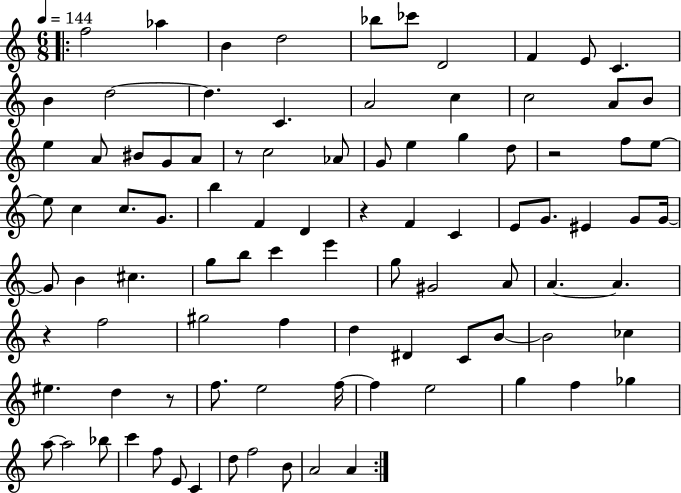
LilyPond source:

{
  \clef treble
  \numericTimeSignature
  \time 6/8
  \key c \major
  \tempo 4 = 144
  \repeat volta 2 { \bar ".|:" f''2 aes''4 | b'4 d''2 | bes''8 ces'''8 d'2 | f'4 e'8 c'4. | \break b'4 d''2~ | d''4. c'4. | a'2 c''4 | c''2 a'8 b'8 | \break e''4 a'8 bis'8 g'8 a'8 | r8 c''2 aes'8 | g'8 e''4 g''4 d''8 | r2 f''8 e''8~ | \break e''8 c''4 c''8. g'8. | b''4 f'4 d'4 | r4 f'4 c'4 | e'8 g'8. eis'4 g'8 g'16~ | \break g'8 b'4 cis''4. | g''8 b''8 c'''4 e'''4 | g''8 gis'2 a'8 | a'4.~ a'4. | \break r4 f''2 | gis''2 f''4 | d''4 dis'4 c'8 b'8~ | b'2 ces''4 | \break eis''4. d''4 r8 | f''8. e''2 f''16~ | f''4 e''2 | g''4 f''4 ges''4 | \break a''8~ a''2 bes''8 | c'''4 f''8 e'8 c'4 | d''8 f''2 b'8 | a'2 a'4 | \break }
}